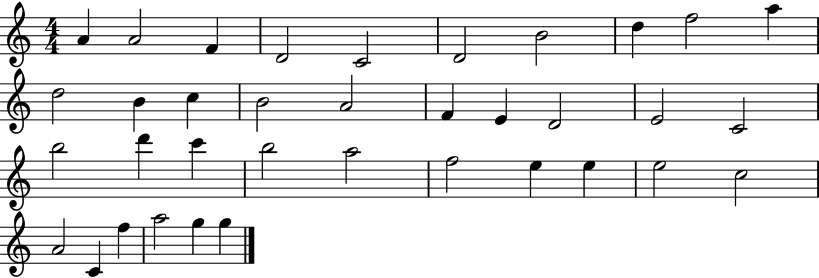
X:1
T:
M:4/4
L:1/8
K:C
A2 A4 F2 | D4 C4 | D4 B4 | d2 f4 a2 |
d4 B2 c2 | B4 A4 | F2 E2 D4 | E4 C4 |
b4 d'2 c'2 | b4 a4 | f4 e2 e2 | e4 c4 |
A4 C2 f2 | a4 g2 g2 |]